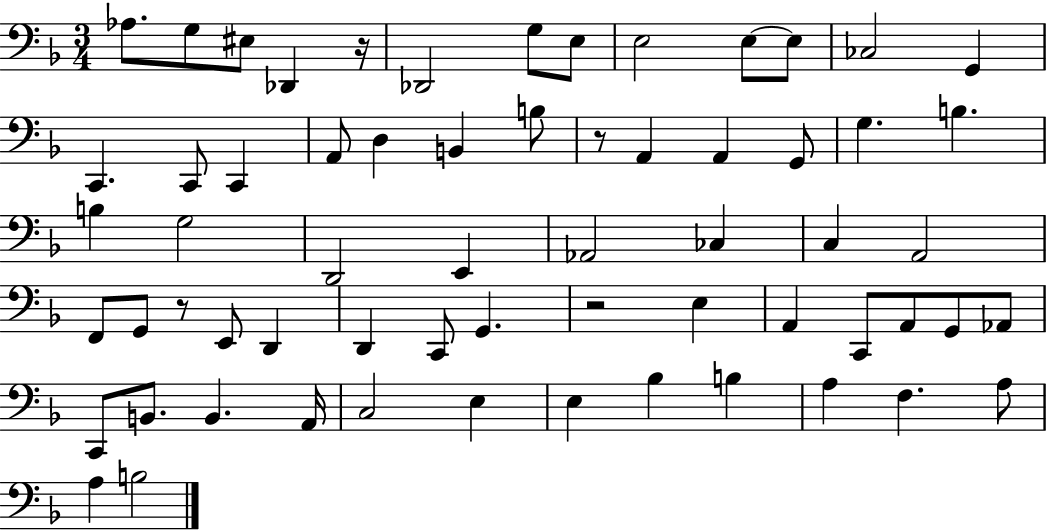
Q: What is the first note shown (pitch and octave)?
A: Ab3